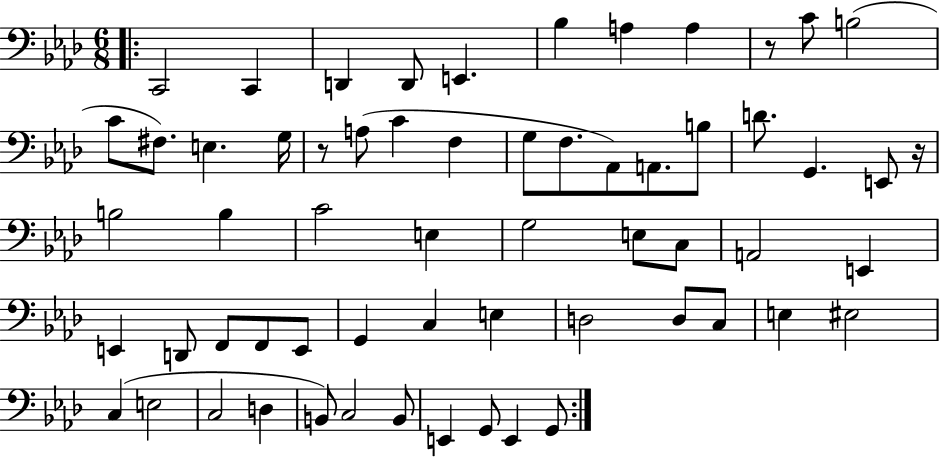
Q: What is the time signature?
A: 6/8